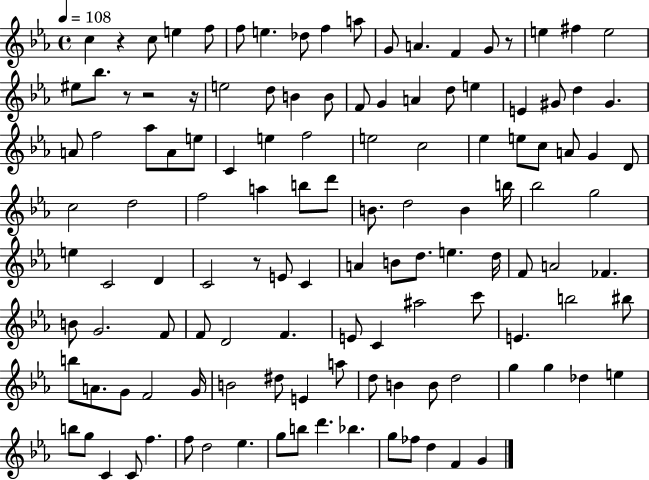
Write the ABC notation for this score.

X:1
T:
M:C
L:1/8
Q:1/4=108
K:Eb
c2 z2 c =e2 f | f =e3 _d f2 =a | G =A3 F2 G z | =e2 ^f2 =e4 |
^e b3/2 z z4 z/2 | =e4 d =B2 =B | F G2 =A2 d =e2 | =E2 ^G d2 ^G3 |
=A f4 _a =A =e | C2 =e2 f4 | =e4 c4 | e2 =e c =A G2 D |
c4 d4 | f4 =a2 =b d' | =B3/2 d4 =B2 =b/2 | b4 g4 |
=e2 C4 D2 | C4 z =E C2 | =A2 =B d3/2 =e3 d/2 | F =A4 _F3 |
=B G6 F | F D4 F3 | =E C2 ^a4 c' | =E3 =b4 ^b |
=b =A3/2 G F4 G/2 | =B4 ^d =E2 =a | d =B2 =B d4 | g2 g2 _d2 =e2 |
=b g C2 C f3 | f d4 e3 | g =b d'3 _b3 | g _f d2 =F2 G2 |]